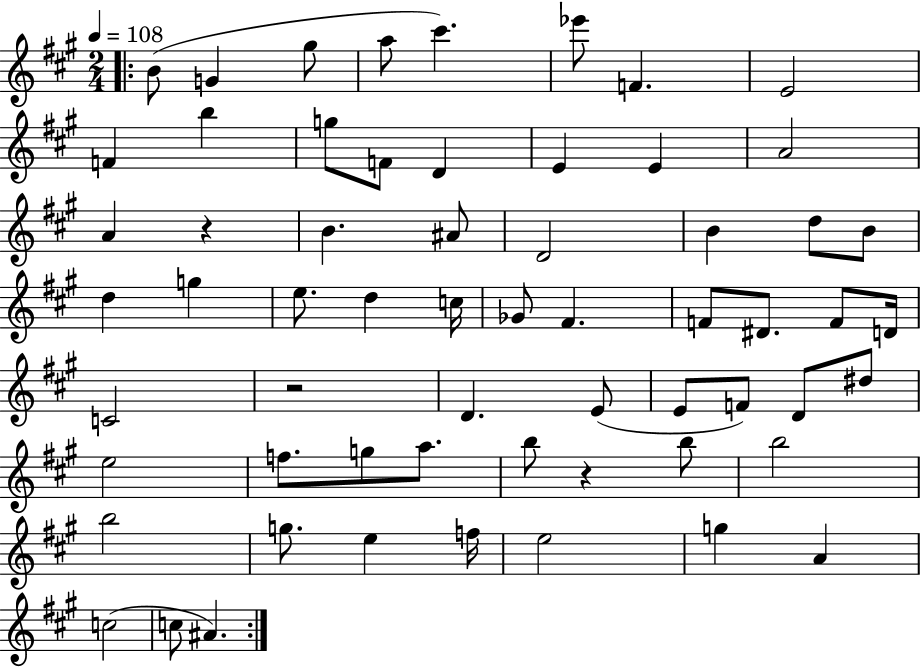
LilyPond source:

{
  \clef treble
  \numericTimeSignature
  \time 2/4
  \key a \major
  \tempo 4 = 108
  \repeat volta 2 { \bar ".|:" b'8( g'4 gis''8 | a''8 cis'''4.) | ees'''8 f'4. | e'2 | \break f'4 b''4 | g''8 f'8 d'4 | e'4 e'4 | a'2 | \break a'4 r4 | b'4. ais'8 | d'2 | b'4 d''8 b'8 | \break d''4 g''4 | e''8. d''4 c''16 | ges'8 fis'4. | f'8 dis'8. f'8 d'16 | \break c'2 | r2 | d'4. e'8( | e'8 f'8) d'8 dis''8 | \break e''2 | f''8. g''8 a''8. | b''8 r4 b''8 | b''2 | \break b''2 | g''8. e''4 f''16 | e''2 | g''4 a'4 | \break c''2( | c''8 ais'4.) | }
}